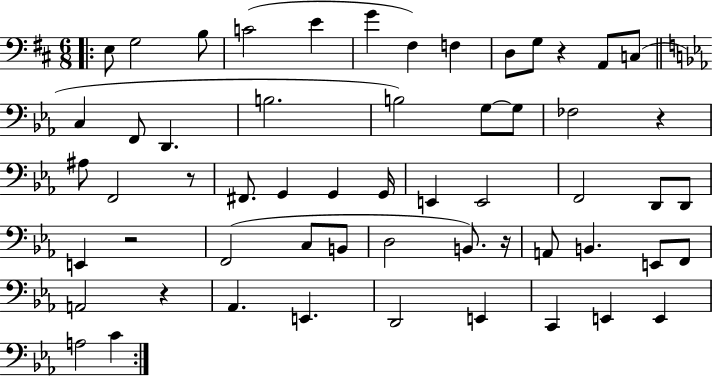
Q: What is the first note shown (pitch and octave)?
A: E3